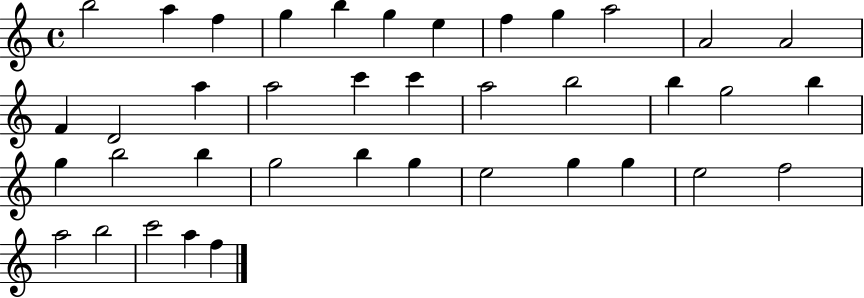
X:1
T:
M:C
L:1/8
K:C
b4 a2 f2 | g2 b2 g2 e2 | f2 g2 a4 | A4 A4 |
F2 D4 a2 | a4 c'2 c'2 | a4 b4 | b2 g4 b2 |
g2 b4 b2 | g4 b2 g2 | e4 g2 g2 | e4 f4 |
a4 b4 | c'4 a2 f2 |]